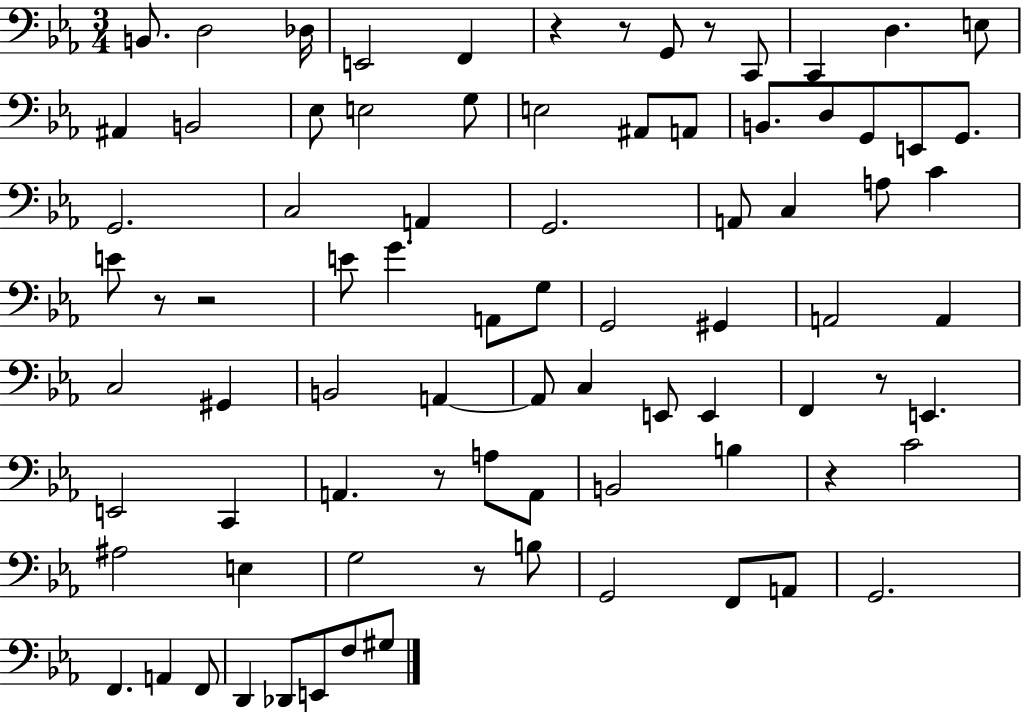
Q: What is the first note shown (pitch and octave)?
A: B2